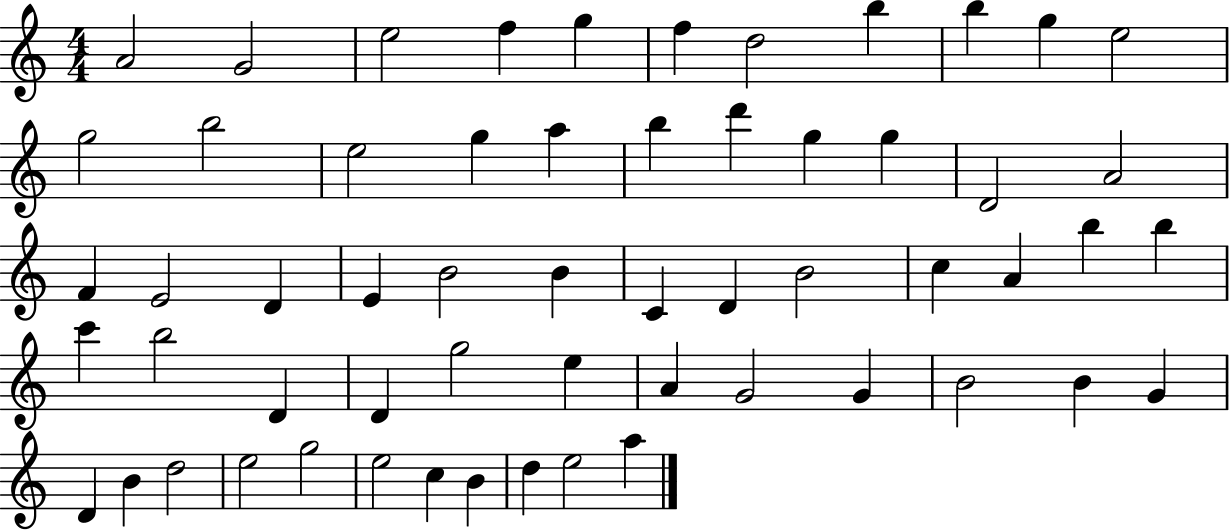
X:1
T:
M:4/4
L:1/8
K:C
A4 G4 | e4 f2 g2 | f2 d4 b2 | b2 g2 e4 |
g4 b4 | e4 g2 a2 | b2 d'2 g2 g2 | D4 A4 |
F2 E4 D2 | E2 B4 B2 | C2 D2 B4 | c2 A2 b2 b2 |
c'2 b4 D2 | D2 g4 e2 | A2 G4 G2 | B4 B2 G2 |
D2 B2 d4 | e4 g4 | e4 c2 B2 | d2 e4 a2 |]